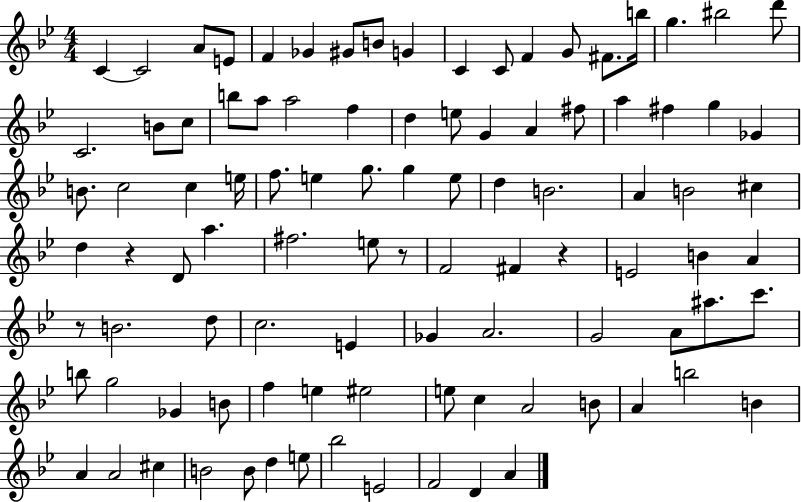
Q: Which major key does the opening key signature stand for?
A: Bb major